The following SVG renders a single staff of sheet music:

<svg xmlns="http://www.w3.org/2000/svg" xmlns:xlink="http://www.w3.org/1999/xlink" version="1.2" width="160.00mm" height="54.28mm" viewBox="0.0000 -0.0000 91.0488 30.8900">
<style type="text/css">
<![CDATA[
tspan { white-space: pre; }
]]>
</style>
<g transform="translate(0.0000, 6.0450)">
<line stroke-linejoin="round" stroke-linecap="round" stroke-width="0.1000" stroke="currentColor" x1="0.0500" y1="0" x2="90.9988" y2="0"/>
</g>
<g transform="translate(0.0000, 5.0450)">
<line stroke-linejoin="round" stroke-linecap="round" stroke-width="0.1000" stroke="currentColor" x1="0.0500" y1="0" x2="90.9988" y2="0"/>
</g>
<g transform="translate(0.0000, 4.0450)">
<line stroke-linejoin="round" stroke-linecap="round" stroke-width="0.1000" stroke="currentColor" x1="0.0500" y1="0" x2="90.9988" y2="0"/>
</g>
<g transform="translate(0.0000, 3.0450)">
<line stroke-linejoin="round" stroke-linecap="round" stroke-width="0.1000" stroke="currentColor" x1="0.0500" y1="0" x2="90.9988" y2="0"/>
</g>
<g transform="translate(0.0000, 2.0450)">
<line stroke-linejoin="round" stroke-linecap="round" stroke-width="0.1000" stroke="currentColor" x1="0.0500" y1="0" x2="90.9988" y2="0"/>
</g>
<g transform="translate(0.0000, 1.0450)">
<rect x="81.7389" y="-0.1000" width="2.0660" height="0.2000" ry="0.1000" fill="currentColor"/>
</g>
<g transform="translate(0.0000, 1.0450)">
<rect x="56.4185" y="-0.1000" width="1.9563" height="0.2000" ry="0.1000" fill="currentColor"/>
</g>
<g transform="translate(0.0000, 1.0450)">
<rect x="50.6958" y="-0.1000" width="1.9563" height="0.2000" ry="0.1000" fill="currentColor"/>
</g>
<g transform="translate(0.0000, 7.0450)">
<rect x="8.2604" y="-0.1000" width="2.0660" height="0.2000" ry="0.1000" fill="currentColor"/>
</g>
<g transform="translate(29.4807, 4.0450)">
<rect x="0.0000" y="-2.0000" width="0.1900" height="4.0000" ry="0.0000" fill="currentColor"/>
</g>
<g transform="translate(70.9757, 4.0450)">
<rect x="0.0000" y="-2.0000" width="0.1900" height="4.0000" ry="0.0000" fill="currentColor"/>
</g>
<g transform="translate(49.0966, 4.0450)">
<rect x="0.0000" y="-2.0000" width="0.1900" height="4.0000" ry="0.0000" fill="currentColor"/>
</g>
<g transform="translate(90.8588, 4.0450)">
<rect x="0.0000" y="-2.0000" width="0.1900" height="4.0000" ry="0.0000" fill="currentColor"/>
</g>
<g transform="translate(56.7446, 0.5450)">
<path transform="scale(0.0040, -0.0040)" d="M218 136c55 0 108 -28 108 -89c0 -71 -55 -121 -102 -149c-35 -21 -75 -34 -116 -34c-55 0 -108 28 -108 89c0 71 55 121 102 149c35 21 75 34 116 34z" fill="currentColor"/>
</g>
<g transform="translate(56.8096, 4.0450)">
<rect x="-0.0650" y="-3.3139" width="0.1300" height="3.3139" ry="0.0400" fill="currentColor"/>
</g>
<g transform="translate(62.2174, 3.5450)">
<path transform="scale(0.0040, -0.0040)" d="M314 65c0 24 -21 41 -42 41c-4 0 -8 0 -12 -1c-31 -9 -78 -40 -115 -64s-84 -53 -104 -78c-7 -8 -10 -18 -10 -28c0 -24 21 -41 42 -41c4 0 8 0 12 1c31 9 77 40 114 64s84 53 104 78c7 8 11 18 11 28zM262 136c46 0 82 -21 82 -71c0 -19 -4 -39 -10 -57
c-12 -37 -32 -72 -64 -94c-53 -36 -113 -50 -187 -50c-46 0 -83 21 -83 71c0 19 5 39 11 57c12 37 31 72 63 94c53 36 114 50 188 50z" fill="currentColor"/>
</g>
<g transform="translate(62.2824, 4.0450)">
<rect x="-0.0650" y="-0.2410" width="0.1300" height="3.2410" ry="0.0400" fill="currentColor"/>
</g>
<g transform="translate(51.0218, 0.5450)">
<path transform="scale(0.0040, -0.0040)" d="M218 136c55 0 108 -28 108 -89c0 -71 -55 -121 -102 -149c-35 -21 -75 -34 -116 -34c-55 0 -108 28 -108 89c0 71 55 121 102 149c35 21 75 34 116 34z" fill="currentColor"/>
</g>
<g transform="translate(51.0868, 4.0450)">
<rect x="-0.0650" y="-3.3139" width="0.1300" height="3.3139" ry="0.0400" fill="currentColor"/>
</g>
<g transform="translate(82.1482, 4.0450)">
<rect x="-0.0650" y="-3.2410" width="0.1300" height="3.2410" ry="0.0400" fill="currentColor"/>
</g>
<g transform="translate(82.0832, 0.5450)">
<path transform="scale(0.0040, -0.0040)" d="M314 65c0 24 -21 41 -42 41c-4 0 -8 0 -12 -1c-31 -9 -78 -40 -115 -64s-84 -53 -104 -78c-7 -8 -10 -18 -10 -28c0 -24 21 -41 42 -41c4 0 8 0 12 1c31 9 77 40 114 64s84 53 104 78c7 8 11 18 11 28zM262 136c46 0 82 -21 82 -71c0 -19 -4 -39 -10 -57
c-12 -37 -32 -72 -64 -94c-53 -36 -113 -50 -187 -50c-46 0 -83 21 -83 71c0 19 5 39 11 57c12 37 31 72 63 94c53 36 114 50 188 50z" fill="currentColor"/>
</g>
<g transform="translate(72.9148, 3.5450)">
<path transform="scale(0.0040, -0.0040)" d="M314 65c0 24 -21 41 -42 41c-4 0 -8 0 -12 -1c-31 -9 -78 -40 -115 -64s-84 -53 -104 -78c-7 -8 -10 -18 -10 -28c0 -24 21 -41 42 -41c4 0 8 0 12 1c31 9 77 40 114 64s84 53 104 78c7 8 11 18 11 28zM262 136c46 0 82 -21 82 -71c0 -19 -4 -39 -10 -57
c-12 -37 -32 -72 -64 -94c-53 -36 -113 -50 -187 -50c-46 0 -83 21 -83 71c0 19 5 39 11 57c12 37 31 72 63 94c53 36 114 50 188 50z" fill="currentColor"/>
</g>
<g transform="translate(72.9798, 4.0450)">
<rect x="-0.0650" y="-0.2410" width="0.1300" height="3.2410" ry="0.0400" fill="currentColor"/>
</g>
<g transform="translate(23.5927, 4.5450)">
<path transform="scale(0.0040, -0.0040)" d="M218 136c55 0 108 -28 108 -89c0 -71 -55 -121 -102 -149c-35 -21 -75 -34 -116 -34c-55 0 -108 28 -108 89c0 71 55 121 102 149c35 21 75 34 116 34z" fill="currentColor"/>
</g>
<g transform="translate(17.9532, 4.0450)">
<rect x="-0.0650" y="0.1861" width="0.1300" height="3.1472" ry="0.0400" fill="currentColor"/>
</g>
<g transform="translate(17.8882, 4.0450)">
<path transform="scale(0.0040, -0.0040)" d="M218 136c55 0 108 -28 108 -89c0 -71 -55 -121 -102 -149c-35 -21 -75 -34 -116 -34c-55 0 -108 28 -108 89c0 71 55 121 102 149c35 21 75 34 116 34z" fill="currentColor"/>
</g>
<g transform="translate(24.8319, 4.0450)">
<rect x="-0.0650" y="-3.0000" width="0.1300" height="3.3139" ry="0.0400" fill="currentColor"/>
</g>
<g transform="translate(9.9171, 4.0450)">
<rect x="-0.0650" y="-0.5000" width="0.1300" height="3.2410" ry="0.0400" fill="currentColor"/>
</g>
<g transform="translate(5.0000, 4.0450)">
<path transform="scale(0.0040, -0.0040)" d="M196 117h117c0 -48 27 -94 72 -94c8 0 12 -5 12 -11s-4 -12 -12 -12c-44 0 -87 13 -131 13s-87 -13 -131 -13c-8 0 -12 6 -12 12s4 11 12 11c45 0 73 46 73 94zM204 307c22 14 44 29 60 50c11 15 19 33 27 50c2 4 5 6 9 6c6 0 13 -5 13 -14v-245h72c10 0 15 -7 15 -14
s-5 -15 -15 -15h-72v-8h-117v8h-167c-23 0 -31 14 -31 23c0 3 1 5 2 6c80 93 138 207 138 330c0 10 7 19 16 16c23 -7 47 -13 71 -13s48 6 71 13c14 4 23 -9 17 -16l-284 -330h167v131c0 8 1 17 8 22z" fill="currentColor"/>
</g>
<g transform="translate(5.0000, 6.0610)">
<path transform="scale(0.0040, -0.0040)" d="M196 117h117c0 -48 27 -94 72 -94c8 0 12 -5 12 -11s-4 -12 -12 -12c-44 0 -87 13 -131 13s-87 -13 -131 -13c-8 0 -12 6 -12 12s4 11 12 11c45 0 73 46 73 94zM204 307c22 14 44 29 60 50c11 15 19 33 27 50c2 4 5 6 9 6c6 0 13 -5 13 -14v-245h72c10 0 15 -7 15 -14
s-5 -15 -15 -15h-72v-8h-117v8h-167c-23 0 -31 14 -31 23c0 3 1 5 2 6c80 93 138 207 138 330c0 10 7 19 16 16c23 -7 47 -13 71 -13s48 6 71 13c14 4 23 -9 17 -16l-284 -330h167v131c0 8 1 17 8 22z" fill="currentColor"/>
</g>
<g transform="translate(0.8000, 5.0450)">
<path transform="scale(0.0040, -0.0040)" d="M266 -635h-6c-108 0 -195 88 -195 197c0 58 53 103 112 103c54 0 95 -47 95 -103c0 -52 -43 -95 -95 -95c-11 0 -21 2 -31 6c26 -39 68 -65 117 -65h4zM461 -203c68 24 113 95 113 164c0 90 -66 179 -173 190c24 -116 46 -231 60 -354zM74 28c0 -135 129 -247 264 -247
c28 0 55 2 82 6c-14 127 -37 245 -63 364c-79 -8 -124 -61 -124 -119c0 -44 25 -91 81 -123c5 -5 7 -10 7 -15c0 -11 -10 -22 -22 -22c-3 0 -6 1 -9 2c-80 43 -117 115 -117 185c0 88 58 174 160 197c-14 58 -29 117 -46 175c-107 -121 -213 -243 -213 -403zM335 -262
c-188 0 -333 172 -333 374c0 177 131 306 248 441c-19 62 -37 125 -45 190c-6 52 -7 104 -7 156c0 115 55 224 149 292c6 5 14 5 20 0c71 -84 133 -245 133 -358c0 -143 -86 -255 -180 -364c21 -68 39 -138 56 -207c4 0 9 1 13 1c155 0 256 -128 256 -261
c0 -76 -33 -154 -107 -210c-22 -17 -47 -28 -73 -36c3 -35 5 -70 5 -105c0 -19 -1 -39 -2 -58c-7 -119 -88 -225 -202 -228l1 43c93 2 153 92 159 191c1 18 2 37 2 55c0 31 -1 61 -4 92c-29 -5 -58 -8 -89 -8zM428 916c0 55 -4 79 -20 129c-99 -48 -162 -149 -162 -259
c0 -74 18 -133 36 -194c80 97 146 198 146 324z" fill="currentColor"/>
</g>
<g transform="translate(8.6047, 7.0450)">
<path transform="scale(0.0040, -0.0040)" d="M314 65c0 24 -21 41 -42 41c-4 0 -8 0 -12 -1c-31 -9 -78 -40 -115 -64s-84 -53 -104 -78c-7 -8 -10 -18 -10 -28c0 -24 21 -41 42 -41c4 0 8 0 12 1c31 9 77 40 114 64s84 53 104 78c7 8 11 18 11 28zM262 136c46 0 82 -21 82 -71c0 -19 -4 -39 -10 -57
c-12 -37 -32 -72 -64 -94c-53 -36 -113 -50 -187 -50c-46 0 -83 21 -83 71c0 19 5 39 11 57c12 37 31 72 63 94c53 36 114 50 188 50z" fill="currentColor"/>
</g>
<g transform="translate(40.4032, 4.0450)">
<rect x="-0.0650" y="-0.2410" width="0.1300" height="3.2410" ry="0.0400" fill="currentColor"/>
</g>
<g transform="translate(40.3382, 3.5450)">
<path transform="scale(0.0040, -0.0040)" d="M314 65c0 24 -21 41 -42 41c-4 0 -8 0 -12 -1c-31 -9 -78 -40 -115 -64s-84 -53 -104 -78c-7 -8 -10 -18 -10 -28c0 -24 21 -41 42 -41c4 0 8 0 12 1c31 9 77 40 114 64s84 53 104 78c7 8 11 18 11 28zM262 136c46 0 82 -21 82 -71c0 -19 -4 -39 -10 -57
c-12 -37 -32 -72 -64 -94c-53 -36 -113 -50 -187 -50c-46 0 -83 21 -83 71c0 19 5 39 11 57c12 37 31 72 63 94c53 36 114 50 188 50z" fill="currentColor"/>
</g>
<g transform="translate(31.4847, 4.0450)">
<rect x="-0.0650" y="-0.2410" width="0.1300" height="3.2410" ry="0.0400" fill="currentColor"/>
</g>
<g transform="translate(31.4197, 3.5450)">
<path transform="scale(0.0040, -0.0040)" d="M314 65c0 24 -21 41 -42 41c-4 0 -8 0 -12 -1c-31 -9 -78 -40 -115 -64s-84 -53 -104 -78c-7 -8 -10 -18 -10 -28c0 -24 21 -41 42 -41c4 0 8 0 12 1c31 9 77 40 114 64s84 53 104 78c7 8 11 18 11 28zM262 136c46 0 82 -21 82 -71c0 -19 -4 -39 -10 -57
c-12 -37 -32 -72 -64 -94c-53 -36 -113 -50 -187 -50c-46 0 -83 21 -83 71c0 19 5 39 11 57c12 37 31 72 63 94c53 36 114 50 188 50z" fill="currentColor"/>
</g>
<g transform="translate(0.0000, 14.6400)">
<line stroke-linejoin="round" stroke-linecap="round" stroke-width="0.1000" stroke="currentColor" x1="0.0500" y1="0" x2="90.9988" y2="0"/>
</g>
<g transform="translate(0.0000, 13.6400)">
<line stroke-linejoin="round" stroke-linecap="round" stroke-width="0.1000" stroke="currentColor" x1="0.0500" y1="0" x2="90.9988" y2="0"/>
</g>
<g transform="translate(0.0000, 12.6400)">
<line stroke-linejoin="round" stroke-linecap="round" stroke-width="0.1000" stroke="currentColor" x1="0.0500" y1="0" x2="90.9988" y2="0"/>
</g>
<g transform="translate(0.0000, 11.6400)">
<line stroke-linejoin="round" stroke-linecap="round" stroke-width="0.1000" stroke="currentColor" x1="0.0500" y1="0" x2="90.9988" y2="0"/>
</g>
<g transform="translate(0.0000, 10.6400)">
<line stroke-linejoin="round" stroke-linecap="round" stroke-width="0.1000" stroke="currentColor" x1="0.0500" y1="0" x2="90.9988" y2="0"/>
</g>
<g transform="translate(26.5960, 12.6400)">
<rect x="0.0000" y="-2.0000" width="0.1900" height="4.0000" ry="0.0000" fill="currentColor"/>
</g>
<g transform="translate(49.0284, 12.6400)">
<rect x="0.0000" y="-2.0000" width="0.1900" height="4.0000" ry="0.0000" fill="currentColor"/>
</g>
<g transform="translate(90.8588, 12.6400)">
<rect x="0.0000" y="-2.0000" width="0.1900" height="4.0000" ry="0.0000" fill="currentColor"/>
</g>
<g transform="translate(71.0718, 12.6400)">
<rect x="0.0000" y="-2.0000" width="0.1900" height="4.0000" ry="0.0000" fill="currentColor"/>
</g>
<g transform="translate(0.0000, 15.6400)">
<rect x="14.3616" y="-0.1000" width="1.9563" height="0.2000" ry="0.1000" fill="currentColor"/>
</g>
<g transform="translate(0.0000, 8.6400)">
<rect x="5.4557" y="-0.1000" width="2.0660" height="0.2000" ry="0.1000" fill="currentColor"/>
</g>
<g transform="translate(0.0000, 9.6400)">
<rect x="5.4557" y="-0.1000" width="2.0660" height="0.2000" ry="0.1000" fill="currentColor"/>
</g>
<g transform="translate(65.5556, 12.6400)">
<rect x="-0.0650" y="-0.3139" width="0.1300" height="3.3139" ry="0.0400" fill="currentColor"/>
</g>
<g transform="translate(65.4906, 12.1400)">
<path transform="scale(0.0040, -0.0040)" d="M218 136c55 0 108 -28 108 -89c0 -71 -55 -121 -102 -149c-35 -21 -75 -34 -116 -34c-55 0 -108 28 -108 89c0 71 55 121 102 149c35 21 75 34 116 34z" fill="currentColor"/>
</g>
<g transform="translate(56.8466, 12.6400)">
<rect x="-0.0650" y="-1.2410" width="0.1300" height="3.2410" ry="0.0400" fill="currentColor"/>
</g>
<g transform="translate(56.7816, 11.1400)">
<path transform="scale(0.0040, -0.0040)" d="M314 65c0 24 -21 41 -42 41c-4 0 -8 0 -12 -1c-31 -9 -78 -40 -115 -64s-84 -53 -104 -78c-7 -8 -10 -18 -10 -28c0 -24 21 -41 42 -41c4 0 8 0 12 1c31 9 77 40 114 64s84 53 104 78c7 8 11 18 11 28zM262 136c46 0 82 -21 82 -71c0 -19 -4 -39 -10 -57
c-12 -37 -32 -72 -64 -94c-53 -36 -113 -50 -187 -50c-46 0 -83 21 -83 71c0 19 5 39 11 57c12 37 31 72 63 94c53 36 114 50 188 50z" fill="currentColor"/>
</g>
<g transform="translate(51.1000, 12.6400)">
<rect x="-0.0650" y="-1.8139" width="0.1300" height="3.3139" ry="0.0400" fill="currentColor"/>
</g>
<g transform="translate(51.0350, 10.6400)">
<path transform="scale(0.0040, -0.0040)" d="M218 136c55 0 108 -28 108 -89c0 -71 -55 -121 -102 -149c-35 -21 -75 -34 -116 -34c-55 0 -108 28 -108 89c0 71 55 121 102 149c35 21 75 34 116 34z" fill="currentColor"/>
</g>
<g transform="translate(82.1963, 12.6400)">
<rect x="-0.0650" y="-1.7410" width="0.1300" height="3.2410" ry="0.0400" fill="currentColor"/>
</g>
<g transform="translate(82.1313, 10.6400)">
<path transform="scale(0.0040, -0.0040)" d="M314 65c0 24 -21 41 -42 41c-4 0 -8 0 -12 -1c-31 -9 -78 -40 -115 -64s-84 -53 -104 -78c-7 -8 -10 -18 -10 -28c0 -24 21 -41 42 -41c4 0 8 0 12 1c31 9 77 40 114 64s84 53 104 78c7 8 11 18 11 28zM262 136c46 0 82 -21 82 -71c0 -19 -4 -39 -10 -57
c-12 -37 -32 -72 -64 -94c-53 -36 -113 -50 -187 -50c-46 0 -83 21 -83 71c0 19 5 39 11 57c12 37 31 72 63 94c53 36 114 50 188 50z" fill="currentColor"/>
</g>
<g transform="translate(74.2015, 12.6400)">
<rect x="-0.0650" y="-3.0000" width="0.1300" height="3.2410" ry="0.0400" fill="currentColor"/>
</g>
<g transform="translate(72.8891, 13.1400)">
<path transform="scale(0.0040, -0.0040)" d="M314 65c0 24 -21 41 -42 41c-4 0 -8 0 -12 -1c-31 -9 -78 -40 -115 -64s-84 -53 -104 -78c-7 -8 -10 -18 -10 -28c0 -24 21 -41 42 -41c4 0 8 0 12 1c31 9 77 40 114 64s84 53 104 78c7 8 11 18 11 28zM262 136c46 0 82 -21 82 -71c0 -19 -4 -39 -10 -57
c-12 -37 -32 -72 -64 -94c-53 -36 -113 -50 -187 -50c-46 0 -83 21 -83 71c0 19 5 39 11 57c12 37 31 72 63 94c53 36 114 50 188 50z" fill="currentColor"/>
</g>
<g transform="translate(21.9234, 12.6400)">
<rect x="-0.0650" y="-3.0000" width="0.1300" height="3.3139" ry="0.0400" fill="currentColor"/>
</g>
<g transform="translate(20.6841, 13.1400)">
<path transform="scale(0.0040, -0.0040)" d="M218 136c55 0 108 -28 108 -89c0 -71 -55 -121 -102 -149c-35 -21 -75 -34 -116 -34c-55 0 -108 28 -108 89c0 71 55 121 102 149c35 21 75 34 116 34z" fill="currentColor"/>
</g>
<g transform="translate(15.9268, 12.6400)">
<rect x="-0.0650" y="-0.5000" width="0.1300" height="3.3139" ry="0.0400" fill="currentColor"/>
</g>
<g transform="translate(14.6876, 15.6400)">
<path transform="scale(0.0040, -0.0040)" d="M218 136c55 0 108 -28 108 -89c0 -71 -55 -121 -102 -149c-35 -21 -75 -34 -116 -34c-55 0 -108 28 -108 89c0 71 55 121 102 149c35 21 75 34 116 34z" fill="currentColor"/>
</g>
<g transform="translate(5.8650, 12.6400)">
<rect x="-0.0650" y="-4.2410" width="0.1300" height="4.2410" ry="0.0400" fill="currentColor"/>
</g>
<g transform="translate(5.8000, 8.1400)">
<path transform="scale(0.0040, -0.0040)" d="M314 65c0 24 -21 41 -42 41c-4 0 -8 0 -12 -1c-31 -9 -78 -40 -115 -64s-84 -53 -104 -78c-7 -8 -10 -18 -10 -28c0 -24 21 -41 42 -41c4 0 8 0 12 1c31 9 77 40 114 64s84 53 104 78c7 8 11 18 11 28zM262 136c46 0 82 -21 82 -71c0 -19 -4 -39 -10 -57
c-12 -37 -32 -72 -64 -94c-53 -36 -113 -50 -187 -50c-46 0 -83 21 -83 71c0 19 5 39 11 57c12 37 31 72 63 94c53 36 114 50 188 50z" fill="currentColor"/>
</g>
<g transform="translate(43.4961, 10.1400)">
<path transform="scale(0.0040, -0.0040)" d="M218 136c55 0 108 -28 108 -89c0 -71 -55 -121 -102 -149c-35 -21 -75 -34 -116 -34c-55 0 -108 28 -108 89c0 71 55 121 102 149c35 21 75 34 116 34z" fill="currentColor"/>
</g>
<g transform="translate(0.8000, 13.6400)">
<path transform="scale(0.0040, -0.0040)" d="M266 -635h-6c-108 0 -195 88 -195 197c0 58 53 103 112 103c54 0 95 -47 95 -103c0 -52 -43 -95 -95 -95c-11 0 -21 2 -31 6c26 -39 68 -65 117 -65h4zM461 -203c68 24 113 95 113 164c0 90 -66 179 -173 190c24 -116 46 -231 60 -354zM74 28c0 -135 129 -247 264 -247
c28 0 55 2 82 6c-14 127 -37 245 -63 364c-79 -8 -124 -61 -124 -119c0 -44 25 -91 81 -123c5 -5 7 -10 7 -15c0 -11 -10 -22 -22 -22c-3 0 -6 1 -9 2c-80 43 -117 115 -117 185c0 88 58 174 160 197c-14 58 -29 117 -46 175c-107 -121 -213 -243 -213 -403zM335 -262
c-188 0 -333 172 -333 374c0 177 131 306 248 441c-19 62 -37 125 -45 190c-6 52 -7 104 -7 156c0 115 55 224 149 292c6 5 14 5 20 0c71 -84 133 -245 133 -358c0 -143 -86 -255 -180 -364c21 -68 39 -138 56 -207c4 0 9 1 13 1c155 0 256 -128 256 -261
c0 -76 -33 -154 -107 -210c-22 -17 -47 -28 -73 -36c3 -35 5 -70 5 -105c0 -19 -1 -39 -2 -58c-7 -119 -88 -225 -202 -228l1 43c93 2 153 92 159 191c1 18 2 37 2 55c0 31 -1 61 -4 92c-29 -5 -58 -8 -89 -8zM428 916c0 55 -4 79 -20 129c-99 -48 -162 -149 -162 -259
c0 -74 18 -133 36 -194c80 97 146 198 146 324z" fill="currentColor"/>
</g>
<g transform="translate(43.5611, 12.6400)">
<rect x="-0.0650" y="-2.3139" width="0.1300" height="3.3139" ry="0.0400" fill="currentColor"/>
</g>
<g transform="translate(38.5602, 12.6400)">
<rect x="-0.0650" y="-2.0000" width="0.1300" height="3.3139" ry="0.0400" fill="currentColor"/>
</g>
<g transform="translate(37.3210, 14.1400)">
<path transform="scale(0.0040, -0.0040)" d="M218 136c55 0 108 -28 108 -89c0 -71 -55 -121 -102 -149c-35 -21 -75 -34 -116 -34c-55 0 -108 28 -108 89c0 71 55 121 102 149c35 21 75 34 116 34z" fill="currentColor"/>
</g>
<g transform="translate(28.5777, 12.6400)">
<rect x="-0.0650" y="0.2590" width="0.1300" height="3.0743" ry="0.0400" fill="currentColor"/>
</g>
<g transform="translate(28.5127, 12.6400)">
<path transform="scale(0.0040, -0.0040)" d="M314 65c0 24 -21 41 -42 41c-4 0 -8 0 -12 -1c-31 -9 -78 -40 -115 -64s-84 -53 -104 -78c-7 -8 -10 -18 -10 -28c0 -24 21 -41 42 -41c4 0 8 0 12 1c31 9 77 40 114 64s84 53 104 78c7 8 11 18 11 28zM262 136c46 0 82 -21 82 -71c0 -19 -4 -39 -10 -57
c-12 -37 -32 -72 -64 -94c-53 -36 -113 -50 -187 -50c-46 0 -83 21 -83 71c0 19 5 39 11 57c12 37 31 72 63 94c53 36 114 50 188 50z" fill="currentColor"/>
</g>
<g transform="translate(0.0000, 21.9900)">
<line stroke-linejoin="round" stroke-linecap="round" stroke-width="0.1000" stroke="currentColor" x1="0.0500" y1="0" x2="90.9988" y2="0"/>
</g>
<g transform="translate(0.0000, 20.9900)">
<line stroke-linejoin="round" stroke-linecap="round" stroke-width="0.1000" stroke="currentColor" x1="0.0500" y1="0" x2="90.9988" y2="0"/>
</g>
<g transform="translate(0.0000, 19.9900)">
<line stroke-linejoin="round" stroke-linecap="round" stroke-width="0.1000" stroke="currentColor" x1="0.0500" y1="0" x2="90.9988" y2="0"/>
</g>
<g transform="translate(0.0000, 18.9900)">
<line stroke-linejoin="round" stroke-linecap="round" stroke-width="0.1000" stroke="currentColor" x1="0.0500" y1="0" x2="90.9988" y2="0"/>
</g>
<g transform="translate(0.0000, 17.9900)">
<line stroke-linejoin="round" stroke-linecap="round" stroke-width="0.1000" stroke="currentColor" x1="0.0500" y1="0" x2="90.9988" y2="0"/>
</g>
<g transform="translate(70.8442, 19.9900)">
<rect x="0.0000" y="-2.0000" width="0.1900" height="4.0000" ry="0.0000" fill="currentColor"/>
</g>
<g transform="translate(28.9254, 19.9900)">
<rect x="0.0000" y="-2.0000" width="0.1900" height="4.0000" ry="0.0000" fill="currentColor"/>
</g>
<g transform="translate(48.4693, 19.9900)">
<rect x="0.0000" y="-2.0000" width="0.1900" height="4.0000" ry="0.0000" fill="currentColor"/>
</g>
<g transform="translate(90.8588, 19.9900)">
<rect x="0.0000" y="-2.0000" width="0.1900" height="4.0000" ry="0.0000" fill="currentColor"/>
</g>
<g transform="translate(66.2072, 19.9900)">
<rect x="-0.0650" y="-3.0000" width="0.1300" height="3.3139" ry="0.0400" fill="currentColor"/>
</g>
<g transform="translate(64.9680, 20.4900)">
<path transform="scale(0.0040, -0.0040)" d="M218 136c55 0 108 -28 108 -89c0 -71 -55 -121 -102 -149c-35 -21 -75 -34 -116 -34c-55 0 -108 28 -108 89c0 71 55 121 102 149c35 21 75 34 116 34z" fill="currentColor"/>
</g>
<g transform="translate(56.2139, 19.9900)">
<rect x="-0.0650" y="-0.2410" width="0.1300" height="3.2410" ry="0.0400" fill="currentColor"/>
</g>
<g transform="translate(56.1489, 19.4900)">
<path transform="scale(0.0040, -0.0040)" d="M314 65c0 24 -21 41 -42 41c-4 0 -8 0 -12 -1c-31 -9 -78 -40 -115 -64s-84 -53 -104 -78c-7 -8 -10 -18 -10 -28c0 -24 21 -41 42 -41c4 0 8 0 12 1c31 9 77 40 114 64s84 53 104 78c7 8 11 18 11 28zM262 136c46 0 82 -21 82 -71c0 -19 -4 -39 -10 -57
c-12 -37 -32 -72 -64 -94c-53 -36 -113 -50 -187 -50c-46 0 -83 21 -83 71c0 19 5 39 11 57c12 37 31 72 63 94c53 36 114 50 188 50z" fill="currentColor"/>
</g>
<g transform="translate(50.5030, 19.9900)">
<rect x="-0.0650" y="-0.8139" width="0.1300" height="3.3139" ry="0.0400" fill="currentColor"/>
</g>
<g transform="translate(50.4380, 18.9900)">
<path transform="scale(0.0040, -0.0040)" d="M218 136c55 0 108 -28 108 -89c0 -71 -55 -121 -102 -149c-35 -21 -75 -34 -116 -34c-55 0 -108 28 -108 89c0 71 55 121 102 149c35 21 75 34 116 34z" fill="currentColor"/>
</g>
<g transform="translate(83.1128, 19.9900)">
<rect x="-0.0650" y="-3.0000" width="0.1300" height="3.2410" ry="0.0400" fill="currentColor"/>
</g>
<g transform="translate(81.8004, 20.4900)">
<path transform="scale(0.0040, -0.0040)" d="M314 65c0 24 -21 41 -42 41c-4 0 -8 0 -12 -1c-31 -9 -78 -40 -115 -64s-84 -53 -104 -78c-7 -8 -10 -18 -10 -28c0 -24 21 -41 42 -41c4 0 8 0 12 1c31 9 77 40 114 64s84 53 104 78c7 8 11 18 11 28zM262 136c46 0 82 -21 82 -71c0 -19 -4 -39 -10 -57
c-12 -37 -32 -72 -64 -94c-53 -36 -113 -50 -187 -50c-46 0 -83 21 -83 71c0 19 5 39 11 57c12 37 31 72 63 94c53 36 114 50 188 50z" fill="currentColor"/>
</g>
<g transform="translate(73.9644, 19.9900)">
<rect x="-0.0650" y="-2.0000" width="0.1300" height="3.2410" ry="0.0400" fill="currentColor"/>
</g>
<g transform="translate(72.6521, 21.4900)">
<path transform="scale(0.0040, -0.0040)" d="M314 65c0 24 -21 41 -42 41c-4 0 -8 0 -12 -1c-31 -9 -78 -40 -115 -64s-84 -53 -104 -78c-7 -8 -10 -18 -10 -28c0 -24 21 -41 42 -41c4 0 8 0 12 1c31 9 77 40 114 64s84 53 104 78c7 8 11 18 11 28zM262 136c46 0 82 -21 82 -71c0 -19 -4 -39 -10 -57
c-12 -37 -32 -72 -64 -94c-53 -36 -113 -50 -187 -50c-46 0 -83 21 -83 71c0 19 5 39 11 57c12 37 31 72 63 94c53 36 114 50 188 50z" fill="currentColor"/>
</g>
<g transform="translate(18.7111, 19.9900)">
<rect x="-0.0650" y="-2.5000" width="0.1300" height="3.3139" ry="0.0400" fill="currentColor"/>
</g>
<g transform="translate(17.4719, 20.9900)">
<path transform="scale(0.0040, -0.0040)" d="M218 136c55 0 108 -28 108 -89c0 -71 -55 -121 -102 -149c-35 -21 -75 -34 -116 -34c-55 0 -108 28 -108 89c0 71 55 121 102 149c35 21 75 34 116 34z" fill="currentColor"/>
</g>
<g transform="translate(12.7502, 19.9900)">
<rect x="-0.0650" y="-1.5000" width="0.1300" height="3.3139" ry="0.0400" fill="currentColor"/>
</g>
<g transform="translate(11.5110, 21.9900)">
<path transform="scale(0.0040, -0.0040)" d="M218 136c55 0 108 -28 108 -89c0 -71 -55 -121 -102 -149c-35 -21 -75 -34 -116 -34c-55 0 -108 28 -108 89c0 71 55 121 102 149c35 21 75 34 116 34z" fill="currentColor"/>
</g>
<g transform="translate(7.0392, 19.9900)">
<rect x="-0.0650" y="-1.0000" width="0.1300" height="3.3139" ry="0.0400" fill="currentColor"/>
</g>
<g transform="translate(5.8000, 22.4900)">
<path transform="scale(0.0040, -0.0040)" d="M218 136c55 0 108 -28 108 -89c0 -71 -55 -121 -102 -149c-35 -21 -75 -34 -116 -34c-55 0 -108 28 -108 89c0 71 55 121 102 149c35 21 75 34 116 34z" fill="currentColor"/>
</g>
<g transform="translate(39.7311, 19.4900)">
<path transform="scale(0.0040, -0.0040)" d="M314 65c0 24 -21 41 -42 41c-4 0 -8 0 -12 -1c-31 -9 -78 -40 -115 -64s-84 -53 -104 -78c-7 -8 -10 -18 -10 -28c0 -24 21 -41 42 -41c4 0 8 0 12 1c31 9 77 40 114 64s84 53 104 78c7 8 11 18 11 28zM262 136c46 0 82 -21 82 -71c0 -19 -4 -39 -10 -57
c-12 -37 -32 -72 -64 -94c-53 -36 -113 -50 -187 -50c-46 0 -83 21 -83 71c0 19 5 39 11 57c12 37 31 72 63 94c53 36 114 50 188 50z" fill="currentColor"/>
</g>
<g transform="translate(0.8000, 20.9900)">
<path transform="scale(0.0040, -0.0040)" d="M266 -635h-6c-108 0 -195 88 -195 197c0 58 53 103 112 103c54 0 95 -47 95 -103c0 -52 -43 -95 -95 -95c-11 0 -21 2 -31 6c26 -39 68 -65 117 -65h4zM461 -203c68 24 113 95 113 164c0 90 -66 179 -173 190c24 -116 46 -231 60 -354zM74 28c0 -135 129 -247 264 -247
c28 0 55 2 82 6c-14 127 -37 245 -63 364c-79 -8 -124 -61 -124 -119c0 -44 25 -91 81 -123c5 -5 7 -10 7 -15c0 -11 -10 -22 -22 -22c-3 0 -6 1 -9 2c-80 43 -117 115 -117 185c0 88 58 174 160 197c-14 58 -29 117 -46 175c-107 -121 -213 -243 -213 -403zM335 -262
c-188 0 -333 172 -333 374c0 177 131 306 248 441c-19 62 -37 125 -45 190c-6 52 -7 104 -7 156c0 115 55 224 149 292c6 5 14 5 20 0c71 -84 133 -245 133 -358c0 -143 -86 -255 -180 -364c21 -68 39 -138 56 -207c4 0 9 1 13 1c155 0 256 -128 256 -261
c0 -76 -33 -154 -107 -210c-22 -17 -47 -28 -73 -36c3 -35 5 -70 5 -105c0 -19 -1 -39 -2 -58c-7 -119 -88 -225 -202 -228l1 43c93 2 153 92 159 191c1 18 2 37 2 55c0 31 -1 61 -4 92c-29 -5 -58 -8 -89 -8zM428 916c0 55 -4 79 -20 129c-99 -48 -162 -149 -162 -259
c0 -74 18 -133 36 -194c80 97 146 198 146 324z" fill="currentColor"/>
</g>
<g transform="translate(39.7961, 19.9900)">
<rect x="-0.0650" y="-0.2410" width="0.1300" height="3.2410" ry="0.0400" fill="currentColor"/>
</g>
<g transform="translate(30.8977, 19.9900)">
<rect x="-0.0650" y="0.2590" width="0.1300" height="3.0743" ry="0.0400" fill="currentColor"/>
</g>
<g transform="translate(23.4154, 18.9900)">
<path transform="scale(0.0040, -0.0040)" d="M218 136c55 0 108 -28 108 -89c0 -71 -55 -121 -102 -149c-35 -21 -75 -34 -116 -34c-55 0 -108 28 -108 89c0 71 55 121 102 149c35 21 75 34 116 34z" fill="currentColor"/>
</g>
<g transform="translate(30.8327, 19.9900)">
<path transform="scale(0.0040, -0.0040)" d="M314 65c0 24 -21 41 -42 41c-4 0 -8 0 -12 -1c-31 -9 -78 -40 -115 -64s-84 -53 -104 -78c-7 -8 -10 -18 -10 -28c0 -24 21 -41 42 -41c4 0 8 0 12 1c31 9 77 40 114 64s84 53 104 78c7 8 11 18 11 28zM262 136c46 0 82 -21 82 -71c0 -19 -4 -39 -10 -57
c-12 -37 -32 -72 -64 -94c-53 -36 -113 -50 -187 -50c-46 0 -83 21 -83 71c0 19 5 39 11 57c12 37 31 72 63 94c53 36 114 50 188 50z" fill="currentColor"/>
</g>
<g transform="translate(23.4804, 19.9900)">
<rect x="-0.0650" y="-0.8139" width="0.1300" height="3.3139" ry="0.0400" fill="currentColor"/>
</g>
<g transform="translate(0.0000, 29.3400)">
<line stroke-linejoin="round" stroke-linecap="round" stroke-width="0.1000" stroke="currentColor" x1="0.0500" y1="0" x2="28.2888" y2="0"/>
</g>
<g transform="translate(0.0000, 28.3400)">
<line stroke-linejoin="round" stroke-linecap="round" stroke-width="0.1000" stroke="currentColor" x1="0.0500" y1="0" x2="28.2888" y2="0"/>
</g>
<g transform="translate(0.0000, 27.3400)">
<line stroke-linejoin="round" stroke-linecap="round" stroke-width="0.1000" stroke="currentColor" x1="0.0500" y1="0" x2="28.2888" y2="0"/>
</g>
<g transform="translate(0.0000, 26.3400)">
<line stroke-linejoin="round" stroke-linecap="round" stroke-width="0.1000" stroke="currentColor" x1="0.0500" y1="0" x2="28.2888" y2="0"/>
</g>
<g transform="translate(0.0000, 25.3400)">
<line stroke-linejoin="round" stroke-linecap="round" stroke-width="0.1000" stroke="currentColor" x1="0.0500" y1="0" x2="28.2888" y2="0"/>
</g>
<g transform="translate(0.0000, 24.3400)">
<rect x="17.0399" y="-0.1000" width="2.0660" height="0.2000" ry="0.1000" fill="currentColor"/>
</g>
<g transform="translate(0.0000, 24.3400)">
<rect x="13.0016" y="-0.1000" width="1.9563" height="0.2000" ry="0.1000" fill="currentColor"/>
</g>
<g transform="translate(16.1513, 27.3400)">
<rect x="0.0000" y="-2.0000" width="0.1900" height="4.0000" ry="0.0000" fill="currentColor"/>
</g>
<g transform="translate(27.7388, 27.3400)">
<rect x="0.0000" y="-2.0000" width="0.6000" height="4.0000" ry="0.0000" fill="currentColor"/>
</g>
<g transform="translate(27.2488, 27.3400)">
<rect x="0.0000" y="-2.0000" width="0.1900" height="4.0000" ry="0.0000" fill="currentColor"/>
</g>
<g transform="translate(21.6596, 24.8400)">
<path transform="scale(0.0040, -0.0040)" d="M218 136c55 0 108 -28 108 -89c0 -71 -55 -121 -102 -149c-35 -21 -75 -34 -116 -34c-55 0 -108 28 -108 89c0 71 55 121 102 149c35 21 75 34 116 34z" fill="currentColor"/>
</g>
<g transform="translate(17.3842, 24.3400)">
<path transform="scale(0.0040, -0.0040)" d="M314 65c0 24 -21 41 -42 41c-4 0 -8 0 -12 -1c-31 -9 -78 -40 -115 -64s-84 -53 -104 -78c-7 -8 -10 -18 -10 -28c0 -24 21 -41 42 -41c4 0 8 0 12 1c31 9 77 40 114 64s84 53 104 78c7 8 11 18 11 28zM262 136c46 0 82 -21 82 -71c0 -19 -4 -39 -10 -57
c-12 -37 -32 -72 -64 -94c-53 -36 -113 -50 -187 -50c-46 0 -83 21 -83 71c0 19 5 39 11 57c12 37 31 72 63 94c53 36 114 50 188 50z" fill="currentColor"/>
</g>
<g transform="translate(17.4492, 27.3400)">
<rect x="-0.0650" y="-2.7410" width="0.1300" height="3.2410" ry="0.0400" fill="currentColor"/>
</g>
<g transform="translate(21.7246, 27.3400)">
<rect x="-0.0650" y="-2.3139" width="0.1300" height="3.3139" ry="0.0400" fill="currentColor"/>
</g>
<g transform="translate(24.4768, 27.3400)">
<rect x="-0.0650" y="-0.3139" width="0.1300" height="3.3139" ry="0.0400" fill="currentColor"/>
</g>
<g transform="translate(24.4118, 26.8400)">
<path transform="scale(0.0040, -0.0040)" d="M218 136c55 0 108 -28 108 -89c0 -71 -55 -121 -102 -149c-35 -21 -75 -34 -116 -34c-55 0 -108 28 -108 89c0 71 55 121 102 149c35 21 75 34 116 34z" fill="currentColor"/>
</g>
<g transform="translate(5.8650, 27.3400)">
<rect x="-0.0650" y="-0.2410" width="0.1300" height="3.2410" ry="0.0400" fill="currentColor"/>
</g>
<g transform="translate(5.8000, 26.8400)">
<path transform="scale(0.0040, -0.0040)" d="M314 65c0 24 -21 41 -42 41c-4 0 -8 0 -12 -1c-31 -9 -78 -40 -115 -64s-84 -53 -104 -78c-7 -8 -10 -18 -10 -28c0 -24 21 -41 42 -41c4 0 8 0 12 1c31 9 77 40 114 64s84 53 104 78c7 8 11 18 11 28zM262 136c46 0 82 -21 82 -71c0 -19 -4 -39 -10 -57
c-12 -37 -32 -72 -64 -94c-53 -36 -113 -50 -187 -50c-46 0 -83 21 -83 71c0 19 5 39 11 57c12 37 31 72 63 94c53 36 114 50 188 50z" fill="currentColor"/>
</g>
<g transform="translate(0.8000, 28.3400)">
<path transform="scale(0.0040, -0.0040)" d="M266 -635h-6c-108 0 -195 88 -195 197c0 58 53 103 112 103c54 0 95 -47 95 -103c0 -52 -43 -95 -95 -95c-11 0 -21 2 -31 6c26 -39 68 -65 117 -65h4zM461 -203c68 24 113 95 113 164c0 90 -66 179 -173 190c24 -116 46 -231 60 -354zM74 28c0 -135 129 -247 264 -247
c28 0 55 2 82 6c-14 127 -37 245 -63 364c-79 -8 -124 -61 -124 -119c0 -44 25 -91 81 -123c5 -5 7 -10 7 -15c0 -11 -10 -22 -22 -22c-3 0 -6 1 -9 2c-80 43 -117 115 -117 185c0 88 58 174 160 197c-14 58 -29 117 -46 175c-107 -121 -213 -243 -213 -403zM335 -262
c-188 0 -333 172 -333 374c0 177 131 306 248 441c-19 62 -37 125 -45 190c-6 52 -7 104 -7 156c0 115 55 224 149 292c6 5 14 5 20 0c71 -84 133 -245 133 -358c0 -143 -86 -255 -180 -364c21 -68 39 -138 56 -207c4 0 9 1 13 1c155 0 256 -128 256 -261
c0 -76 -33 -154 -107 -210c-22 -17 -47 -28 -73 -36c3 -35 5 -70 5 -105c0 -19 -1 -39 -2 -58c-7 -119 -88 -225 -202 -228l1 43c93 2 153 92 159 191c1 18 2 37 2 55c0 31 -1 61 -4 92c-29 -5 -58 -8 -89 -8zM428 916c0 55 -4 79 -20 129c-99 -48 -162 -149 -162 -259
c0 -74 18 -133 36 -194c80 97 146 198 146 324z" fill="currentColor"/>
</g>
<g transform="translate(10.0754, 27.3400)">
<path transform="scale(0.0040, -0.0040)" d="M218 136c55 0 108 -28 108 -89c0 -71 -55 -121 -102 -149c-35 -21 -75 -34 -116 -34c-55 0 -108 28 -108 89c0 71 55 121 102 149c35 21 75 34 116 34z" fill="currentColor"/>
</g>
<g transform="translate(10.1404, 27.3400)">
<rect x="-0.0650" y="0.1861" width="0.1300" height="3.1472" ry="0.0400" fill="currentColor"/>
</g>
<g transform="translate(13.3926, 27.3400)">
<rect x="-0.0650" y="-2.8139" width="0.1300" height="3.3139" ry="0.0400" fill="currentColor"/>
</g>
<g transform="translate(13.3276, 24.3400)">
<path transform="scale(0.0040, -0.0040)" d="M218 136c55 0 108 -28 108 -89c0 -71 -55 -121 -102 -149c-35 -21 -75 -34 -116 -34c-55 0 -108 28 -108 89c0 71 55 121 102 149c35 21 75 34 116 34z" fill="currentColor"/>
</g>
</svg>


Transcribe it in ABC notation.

X:1
T:
M:4/4
L:1/8
K:C
C4 B2 A2 | c4 c4 | b2 b2 c4 | c4 b4 |
d'4 C2 A2 | B4 F2 g2 | f2 e4 c2 | A4 f4 |
D2 E2 G2 d2 | B4 c4 | d2 c4 A2 | F4 A4 |
c4 B2 a2 | a4 g2 c2 |]